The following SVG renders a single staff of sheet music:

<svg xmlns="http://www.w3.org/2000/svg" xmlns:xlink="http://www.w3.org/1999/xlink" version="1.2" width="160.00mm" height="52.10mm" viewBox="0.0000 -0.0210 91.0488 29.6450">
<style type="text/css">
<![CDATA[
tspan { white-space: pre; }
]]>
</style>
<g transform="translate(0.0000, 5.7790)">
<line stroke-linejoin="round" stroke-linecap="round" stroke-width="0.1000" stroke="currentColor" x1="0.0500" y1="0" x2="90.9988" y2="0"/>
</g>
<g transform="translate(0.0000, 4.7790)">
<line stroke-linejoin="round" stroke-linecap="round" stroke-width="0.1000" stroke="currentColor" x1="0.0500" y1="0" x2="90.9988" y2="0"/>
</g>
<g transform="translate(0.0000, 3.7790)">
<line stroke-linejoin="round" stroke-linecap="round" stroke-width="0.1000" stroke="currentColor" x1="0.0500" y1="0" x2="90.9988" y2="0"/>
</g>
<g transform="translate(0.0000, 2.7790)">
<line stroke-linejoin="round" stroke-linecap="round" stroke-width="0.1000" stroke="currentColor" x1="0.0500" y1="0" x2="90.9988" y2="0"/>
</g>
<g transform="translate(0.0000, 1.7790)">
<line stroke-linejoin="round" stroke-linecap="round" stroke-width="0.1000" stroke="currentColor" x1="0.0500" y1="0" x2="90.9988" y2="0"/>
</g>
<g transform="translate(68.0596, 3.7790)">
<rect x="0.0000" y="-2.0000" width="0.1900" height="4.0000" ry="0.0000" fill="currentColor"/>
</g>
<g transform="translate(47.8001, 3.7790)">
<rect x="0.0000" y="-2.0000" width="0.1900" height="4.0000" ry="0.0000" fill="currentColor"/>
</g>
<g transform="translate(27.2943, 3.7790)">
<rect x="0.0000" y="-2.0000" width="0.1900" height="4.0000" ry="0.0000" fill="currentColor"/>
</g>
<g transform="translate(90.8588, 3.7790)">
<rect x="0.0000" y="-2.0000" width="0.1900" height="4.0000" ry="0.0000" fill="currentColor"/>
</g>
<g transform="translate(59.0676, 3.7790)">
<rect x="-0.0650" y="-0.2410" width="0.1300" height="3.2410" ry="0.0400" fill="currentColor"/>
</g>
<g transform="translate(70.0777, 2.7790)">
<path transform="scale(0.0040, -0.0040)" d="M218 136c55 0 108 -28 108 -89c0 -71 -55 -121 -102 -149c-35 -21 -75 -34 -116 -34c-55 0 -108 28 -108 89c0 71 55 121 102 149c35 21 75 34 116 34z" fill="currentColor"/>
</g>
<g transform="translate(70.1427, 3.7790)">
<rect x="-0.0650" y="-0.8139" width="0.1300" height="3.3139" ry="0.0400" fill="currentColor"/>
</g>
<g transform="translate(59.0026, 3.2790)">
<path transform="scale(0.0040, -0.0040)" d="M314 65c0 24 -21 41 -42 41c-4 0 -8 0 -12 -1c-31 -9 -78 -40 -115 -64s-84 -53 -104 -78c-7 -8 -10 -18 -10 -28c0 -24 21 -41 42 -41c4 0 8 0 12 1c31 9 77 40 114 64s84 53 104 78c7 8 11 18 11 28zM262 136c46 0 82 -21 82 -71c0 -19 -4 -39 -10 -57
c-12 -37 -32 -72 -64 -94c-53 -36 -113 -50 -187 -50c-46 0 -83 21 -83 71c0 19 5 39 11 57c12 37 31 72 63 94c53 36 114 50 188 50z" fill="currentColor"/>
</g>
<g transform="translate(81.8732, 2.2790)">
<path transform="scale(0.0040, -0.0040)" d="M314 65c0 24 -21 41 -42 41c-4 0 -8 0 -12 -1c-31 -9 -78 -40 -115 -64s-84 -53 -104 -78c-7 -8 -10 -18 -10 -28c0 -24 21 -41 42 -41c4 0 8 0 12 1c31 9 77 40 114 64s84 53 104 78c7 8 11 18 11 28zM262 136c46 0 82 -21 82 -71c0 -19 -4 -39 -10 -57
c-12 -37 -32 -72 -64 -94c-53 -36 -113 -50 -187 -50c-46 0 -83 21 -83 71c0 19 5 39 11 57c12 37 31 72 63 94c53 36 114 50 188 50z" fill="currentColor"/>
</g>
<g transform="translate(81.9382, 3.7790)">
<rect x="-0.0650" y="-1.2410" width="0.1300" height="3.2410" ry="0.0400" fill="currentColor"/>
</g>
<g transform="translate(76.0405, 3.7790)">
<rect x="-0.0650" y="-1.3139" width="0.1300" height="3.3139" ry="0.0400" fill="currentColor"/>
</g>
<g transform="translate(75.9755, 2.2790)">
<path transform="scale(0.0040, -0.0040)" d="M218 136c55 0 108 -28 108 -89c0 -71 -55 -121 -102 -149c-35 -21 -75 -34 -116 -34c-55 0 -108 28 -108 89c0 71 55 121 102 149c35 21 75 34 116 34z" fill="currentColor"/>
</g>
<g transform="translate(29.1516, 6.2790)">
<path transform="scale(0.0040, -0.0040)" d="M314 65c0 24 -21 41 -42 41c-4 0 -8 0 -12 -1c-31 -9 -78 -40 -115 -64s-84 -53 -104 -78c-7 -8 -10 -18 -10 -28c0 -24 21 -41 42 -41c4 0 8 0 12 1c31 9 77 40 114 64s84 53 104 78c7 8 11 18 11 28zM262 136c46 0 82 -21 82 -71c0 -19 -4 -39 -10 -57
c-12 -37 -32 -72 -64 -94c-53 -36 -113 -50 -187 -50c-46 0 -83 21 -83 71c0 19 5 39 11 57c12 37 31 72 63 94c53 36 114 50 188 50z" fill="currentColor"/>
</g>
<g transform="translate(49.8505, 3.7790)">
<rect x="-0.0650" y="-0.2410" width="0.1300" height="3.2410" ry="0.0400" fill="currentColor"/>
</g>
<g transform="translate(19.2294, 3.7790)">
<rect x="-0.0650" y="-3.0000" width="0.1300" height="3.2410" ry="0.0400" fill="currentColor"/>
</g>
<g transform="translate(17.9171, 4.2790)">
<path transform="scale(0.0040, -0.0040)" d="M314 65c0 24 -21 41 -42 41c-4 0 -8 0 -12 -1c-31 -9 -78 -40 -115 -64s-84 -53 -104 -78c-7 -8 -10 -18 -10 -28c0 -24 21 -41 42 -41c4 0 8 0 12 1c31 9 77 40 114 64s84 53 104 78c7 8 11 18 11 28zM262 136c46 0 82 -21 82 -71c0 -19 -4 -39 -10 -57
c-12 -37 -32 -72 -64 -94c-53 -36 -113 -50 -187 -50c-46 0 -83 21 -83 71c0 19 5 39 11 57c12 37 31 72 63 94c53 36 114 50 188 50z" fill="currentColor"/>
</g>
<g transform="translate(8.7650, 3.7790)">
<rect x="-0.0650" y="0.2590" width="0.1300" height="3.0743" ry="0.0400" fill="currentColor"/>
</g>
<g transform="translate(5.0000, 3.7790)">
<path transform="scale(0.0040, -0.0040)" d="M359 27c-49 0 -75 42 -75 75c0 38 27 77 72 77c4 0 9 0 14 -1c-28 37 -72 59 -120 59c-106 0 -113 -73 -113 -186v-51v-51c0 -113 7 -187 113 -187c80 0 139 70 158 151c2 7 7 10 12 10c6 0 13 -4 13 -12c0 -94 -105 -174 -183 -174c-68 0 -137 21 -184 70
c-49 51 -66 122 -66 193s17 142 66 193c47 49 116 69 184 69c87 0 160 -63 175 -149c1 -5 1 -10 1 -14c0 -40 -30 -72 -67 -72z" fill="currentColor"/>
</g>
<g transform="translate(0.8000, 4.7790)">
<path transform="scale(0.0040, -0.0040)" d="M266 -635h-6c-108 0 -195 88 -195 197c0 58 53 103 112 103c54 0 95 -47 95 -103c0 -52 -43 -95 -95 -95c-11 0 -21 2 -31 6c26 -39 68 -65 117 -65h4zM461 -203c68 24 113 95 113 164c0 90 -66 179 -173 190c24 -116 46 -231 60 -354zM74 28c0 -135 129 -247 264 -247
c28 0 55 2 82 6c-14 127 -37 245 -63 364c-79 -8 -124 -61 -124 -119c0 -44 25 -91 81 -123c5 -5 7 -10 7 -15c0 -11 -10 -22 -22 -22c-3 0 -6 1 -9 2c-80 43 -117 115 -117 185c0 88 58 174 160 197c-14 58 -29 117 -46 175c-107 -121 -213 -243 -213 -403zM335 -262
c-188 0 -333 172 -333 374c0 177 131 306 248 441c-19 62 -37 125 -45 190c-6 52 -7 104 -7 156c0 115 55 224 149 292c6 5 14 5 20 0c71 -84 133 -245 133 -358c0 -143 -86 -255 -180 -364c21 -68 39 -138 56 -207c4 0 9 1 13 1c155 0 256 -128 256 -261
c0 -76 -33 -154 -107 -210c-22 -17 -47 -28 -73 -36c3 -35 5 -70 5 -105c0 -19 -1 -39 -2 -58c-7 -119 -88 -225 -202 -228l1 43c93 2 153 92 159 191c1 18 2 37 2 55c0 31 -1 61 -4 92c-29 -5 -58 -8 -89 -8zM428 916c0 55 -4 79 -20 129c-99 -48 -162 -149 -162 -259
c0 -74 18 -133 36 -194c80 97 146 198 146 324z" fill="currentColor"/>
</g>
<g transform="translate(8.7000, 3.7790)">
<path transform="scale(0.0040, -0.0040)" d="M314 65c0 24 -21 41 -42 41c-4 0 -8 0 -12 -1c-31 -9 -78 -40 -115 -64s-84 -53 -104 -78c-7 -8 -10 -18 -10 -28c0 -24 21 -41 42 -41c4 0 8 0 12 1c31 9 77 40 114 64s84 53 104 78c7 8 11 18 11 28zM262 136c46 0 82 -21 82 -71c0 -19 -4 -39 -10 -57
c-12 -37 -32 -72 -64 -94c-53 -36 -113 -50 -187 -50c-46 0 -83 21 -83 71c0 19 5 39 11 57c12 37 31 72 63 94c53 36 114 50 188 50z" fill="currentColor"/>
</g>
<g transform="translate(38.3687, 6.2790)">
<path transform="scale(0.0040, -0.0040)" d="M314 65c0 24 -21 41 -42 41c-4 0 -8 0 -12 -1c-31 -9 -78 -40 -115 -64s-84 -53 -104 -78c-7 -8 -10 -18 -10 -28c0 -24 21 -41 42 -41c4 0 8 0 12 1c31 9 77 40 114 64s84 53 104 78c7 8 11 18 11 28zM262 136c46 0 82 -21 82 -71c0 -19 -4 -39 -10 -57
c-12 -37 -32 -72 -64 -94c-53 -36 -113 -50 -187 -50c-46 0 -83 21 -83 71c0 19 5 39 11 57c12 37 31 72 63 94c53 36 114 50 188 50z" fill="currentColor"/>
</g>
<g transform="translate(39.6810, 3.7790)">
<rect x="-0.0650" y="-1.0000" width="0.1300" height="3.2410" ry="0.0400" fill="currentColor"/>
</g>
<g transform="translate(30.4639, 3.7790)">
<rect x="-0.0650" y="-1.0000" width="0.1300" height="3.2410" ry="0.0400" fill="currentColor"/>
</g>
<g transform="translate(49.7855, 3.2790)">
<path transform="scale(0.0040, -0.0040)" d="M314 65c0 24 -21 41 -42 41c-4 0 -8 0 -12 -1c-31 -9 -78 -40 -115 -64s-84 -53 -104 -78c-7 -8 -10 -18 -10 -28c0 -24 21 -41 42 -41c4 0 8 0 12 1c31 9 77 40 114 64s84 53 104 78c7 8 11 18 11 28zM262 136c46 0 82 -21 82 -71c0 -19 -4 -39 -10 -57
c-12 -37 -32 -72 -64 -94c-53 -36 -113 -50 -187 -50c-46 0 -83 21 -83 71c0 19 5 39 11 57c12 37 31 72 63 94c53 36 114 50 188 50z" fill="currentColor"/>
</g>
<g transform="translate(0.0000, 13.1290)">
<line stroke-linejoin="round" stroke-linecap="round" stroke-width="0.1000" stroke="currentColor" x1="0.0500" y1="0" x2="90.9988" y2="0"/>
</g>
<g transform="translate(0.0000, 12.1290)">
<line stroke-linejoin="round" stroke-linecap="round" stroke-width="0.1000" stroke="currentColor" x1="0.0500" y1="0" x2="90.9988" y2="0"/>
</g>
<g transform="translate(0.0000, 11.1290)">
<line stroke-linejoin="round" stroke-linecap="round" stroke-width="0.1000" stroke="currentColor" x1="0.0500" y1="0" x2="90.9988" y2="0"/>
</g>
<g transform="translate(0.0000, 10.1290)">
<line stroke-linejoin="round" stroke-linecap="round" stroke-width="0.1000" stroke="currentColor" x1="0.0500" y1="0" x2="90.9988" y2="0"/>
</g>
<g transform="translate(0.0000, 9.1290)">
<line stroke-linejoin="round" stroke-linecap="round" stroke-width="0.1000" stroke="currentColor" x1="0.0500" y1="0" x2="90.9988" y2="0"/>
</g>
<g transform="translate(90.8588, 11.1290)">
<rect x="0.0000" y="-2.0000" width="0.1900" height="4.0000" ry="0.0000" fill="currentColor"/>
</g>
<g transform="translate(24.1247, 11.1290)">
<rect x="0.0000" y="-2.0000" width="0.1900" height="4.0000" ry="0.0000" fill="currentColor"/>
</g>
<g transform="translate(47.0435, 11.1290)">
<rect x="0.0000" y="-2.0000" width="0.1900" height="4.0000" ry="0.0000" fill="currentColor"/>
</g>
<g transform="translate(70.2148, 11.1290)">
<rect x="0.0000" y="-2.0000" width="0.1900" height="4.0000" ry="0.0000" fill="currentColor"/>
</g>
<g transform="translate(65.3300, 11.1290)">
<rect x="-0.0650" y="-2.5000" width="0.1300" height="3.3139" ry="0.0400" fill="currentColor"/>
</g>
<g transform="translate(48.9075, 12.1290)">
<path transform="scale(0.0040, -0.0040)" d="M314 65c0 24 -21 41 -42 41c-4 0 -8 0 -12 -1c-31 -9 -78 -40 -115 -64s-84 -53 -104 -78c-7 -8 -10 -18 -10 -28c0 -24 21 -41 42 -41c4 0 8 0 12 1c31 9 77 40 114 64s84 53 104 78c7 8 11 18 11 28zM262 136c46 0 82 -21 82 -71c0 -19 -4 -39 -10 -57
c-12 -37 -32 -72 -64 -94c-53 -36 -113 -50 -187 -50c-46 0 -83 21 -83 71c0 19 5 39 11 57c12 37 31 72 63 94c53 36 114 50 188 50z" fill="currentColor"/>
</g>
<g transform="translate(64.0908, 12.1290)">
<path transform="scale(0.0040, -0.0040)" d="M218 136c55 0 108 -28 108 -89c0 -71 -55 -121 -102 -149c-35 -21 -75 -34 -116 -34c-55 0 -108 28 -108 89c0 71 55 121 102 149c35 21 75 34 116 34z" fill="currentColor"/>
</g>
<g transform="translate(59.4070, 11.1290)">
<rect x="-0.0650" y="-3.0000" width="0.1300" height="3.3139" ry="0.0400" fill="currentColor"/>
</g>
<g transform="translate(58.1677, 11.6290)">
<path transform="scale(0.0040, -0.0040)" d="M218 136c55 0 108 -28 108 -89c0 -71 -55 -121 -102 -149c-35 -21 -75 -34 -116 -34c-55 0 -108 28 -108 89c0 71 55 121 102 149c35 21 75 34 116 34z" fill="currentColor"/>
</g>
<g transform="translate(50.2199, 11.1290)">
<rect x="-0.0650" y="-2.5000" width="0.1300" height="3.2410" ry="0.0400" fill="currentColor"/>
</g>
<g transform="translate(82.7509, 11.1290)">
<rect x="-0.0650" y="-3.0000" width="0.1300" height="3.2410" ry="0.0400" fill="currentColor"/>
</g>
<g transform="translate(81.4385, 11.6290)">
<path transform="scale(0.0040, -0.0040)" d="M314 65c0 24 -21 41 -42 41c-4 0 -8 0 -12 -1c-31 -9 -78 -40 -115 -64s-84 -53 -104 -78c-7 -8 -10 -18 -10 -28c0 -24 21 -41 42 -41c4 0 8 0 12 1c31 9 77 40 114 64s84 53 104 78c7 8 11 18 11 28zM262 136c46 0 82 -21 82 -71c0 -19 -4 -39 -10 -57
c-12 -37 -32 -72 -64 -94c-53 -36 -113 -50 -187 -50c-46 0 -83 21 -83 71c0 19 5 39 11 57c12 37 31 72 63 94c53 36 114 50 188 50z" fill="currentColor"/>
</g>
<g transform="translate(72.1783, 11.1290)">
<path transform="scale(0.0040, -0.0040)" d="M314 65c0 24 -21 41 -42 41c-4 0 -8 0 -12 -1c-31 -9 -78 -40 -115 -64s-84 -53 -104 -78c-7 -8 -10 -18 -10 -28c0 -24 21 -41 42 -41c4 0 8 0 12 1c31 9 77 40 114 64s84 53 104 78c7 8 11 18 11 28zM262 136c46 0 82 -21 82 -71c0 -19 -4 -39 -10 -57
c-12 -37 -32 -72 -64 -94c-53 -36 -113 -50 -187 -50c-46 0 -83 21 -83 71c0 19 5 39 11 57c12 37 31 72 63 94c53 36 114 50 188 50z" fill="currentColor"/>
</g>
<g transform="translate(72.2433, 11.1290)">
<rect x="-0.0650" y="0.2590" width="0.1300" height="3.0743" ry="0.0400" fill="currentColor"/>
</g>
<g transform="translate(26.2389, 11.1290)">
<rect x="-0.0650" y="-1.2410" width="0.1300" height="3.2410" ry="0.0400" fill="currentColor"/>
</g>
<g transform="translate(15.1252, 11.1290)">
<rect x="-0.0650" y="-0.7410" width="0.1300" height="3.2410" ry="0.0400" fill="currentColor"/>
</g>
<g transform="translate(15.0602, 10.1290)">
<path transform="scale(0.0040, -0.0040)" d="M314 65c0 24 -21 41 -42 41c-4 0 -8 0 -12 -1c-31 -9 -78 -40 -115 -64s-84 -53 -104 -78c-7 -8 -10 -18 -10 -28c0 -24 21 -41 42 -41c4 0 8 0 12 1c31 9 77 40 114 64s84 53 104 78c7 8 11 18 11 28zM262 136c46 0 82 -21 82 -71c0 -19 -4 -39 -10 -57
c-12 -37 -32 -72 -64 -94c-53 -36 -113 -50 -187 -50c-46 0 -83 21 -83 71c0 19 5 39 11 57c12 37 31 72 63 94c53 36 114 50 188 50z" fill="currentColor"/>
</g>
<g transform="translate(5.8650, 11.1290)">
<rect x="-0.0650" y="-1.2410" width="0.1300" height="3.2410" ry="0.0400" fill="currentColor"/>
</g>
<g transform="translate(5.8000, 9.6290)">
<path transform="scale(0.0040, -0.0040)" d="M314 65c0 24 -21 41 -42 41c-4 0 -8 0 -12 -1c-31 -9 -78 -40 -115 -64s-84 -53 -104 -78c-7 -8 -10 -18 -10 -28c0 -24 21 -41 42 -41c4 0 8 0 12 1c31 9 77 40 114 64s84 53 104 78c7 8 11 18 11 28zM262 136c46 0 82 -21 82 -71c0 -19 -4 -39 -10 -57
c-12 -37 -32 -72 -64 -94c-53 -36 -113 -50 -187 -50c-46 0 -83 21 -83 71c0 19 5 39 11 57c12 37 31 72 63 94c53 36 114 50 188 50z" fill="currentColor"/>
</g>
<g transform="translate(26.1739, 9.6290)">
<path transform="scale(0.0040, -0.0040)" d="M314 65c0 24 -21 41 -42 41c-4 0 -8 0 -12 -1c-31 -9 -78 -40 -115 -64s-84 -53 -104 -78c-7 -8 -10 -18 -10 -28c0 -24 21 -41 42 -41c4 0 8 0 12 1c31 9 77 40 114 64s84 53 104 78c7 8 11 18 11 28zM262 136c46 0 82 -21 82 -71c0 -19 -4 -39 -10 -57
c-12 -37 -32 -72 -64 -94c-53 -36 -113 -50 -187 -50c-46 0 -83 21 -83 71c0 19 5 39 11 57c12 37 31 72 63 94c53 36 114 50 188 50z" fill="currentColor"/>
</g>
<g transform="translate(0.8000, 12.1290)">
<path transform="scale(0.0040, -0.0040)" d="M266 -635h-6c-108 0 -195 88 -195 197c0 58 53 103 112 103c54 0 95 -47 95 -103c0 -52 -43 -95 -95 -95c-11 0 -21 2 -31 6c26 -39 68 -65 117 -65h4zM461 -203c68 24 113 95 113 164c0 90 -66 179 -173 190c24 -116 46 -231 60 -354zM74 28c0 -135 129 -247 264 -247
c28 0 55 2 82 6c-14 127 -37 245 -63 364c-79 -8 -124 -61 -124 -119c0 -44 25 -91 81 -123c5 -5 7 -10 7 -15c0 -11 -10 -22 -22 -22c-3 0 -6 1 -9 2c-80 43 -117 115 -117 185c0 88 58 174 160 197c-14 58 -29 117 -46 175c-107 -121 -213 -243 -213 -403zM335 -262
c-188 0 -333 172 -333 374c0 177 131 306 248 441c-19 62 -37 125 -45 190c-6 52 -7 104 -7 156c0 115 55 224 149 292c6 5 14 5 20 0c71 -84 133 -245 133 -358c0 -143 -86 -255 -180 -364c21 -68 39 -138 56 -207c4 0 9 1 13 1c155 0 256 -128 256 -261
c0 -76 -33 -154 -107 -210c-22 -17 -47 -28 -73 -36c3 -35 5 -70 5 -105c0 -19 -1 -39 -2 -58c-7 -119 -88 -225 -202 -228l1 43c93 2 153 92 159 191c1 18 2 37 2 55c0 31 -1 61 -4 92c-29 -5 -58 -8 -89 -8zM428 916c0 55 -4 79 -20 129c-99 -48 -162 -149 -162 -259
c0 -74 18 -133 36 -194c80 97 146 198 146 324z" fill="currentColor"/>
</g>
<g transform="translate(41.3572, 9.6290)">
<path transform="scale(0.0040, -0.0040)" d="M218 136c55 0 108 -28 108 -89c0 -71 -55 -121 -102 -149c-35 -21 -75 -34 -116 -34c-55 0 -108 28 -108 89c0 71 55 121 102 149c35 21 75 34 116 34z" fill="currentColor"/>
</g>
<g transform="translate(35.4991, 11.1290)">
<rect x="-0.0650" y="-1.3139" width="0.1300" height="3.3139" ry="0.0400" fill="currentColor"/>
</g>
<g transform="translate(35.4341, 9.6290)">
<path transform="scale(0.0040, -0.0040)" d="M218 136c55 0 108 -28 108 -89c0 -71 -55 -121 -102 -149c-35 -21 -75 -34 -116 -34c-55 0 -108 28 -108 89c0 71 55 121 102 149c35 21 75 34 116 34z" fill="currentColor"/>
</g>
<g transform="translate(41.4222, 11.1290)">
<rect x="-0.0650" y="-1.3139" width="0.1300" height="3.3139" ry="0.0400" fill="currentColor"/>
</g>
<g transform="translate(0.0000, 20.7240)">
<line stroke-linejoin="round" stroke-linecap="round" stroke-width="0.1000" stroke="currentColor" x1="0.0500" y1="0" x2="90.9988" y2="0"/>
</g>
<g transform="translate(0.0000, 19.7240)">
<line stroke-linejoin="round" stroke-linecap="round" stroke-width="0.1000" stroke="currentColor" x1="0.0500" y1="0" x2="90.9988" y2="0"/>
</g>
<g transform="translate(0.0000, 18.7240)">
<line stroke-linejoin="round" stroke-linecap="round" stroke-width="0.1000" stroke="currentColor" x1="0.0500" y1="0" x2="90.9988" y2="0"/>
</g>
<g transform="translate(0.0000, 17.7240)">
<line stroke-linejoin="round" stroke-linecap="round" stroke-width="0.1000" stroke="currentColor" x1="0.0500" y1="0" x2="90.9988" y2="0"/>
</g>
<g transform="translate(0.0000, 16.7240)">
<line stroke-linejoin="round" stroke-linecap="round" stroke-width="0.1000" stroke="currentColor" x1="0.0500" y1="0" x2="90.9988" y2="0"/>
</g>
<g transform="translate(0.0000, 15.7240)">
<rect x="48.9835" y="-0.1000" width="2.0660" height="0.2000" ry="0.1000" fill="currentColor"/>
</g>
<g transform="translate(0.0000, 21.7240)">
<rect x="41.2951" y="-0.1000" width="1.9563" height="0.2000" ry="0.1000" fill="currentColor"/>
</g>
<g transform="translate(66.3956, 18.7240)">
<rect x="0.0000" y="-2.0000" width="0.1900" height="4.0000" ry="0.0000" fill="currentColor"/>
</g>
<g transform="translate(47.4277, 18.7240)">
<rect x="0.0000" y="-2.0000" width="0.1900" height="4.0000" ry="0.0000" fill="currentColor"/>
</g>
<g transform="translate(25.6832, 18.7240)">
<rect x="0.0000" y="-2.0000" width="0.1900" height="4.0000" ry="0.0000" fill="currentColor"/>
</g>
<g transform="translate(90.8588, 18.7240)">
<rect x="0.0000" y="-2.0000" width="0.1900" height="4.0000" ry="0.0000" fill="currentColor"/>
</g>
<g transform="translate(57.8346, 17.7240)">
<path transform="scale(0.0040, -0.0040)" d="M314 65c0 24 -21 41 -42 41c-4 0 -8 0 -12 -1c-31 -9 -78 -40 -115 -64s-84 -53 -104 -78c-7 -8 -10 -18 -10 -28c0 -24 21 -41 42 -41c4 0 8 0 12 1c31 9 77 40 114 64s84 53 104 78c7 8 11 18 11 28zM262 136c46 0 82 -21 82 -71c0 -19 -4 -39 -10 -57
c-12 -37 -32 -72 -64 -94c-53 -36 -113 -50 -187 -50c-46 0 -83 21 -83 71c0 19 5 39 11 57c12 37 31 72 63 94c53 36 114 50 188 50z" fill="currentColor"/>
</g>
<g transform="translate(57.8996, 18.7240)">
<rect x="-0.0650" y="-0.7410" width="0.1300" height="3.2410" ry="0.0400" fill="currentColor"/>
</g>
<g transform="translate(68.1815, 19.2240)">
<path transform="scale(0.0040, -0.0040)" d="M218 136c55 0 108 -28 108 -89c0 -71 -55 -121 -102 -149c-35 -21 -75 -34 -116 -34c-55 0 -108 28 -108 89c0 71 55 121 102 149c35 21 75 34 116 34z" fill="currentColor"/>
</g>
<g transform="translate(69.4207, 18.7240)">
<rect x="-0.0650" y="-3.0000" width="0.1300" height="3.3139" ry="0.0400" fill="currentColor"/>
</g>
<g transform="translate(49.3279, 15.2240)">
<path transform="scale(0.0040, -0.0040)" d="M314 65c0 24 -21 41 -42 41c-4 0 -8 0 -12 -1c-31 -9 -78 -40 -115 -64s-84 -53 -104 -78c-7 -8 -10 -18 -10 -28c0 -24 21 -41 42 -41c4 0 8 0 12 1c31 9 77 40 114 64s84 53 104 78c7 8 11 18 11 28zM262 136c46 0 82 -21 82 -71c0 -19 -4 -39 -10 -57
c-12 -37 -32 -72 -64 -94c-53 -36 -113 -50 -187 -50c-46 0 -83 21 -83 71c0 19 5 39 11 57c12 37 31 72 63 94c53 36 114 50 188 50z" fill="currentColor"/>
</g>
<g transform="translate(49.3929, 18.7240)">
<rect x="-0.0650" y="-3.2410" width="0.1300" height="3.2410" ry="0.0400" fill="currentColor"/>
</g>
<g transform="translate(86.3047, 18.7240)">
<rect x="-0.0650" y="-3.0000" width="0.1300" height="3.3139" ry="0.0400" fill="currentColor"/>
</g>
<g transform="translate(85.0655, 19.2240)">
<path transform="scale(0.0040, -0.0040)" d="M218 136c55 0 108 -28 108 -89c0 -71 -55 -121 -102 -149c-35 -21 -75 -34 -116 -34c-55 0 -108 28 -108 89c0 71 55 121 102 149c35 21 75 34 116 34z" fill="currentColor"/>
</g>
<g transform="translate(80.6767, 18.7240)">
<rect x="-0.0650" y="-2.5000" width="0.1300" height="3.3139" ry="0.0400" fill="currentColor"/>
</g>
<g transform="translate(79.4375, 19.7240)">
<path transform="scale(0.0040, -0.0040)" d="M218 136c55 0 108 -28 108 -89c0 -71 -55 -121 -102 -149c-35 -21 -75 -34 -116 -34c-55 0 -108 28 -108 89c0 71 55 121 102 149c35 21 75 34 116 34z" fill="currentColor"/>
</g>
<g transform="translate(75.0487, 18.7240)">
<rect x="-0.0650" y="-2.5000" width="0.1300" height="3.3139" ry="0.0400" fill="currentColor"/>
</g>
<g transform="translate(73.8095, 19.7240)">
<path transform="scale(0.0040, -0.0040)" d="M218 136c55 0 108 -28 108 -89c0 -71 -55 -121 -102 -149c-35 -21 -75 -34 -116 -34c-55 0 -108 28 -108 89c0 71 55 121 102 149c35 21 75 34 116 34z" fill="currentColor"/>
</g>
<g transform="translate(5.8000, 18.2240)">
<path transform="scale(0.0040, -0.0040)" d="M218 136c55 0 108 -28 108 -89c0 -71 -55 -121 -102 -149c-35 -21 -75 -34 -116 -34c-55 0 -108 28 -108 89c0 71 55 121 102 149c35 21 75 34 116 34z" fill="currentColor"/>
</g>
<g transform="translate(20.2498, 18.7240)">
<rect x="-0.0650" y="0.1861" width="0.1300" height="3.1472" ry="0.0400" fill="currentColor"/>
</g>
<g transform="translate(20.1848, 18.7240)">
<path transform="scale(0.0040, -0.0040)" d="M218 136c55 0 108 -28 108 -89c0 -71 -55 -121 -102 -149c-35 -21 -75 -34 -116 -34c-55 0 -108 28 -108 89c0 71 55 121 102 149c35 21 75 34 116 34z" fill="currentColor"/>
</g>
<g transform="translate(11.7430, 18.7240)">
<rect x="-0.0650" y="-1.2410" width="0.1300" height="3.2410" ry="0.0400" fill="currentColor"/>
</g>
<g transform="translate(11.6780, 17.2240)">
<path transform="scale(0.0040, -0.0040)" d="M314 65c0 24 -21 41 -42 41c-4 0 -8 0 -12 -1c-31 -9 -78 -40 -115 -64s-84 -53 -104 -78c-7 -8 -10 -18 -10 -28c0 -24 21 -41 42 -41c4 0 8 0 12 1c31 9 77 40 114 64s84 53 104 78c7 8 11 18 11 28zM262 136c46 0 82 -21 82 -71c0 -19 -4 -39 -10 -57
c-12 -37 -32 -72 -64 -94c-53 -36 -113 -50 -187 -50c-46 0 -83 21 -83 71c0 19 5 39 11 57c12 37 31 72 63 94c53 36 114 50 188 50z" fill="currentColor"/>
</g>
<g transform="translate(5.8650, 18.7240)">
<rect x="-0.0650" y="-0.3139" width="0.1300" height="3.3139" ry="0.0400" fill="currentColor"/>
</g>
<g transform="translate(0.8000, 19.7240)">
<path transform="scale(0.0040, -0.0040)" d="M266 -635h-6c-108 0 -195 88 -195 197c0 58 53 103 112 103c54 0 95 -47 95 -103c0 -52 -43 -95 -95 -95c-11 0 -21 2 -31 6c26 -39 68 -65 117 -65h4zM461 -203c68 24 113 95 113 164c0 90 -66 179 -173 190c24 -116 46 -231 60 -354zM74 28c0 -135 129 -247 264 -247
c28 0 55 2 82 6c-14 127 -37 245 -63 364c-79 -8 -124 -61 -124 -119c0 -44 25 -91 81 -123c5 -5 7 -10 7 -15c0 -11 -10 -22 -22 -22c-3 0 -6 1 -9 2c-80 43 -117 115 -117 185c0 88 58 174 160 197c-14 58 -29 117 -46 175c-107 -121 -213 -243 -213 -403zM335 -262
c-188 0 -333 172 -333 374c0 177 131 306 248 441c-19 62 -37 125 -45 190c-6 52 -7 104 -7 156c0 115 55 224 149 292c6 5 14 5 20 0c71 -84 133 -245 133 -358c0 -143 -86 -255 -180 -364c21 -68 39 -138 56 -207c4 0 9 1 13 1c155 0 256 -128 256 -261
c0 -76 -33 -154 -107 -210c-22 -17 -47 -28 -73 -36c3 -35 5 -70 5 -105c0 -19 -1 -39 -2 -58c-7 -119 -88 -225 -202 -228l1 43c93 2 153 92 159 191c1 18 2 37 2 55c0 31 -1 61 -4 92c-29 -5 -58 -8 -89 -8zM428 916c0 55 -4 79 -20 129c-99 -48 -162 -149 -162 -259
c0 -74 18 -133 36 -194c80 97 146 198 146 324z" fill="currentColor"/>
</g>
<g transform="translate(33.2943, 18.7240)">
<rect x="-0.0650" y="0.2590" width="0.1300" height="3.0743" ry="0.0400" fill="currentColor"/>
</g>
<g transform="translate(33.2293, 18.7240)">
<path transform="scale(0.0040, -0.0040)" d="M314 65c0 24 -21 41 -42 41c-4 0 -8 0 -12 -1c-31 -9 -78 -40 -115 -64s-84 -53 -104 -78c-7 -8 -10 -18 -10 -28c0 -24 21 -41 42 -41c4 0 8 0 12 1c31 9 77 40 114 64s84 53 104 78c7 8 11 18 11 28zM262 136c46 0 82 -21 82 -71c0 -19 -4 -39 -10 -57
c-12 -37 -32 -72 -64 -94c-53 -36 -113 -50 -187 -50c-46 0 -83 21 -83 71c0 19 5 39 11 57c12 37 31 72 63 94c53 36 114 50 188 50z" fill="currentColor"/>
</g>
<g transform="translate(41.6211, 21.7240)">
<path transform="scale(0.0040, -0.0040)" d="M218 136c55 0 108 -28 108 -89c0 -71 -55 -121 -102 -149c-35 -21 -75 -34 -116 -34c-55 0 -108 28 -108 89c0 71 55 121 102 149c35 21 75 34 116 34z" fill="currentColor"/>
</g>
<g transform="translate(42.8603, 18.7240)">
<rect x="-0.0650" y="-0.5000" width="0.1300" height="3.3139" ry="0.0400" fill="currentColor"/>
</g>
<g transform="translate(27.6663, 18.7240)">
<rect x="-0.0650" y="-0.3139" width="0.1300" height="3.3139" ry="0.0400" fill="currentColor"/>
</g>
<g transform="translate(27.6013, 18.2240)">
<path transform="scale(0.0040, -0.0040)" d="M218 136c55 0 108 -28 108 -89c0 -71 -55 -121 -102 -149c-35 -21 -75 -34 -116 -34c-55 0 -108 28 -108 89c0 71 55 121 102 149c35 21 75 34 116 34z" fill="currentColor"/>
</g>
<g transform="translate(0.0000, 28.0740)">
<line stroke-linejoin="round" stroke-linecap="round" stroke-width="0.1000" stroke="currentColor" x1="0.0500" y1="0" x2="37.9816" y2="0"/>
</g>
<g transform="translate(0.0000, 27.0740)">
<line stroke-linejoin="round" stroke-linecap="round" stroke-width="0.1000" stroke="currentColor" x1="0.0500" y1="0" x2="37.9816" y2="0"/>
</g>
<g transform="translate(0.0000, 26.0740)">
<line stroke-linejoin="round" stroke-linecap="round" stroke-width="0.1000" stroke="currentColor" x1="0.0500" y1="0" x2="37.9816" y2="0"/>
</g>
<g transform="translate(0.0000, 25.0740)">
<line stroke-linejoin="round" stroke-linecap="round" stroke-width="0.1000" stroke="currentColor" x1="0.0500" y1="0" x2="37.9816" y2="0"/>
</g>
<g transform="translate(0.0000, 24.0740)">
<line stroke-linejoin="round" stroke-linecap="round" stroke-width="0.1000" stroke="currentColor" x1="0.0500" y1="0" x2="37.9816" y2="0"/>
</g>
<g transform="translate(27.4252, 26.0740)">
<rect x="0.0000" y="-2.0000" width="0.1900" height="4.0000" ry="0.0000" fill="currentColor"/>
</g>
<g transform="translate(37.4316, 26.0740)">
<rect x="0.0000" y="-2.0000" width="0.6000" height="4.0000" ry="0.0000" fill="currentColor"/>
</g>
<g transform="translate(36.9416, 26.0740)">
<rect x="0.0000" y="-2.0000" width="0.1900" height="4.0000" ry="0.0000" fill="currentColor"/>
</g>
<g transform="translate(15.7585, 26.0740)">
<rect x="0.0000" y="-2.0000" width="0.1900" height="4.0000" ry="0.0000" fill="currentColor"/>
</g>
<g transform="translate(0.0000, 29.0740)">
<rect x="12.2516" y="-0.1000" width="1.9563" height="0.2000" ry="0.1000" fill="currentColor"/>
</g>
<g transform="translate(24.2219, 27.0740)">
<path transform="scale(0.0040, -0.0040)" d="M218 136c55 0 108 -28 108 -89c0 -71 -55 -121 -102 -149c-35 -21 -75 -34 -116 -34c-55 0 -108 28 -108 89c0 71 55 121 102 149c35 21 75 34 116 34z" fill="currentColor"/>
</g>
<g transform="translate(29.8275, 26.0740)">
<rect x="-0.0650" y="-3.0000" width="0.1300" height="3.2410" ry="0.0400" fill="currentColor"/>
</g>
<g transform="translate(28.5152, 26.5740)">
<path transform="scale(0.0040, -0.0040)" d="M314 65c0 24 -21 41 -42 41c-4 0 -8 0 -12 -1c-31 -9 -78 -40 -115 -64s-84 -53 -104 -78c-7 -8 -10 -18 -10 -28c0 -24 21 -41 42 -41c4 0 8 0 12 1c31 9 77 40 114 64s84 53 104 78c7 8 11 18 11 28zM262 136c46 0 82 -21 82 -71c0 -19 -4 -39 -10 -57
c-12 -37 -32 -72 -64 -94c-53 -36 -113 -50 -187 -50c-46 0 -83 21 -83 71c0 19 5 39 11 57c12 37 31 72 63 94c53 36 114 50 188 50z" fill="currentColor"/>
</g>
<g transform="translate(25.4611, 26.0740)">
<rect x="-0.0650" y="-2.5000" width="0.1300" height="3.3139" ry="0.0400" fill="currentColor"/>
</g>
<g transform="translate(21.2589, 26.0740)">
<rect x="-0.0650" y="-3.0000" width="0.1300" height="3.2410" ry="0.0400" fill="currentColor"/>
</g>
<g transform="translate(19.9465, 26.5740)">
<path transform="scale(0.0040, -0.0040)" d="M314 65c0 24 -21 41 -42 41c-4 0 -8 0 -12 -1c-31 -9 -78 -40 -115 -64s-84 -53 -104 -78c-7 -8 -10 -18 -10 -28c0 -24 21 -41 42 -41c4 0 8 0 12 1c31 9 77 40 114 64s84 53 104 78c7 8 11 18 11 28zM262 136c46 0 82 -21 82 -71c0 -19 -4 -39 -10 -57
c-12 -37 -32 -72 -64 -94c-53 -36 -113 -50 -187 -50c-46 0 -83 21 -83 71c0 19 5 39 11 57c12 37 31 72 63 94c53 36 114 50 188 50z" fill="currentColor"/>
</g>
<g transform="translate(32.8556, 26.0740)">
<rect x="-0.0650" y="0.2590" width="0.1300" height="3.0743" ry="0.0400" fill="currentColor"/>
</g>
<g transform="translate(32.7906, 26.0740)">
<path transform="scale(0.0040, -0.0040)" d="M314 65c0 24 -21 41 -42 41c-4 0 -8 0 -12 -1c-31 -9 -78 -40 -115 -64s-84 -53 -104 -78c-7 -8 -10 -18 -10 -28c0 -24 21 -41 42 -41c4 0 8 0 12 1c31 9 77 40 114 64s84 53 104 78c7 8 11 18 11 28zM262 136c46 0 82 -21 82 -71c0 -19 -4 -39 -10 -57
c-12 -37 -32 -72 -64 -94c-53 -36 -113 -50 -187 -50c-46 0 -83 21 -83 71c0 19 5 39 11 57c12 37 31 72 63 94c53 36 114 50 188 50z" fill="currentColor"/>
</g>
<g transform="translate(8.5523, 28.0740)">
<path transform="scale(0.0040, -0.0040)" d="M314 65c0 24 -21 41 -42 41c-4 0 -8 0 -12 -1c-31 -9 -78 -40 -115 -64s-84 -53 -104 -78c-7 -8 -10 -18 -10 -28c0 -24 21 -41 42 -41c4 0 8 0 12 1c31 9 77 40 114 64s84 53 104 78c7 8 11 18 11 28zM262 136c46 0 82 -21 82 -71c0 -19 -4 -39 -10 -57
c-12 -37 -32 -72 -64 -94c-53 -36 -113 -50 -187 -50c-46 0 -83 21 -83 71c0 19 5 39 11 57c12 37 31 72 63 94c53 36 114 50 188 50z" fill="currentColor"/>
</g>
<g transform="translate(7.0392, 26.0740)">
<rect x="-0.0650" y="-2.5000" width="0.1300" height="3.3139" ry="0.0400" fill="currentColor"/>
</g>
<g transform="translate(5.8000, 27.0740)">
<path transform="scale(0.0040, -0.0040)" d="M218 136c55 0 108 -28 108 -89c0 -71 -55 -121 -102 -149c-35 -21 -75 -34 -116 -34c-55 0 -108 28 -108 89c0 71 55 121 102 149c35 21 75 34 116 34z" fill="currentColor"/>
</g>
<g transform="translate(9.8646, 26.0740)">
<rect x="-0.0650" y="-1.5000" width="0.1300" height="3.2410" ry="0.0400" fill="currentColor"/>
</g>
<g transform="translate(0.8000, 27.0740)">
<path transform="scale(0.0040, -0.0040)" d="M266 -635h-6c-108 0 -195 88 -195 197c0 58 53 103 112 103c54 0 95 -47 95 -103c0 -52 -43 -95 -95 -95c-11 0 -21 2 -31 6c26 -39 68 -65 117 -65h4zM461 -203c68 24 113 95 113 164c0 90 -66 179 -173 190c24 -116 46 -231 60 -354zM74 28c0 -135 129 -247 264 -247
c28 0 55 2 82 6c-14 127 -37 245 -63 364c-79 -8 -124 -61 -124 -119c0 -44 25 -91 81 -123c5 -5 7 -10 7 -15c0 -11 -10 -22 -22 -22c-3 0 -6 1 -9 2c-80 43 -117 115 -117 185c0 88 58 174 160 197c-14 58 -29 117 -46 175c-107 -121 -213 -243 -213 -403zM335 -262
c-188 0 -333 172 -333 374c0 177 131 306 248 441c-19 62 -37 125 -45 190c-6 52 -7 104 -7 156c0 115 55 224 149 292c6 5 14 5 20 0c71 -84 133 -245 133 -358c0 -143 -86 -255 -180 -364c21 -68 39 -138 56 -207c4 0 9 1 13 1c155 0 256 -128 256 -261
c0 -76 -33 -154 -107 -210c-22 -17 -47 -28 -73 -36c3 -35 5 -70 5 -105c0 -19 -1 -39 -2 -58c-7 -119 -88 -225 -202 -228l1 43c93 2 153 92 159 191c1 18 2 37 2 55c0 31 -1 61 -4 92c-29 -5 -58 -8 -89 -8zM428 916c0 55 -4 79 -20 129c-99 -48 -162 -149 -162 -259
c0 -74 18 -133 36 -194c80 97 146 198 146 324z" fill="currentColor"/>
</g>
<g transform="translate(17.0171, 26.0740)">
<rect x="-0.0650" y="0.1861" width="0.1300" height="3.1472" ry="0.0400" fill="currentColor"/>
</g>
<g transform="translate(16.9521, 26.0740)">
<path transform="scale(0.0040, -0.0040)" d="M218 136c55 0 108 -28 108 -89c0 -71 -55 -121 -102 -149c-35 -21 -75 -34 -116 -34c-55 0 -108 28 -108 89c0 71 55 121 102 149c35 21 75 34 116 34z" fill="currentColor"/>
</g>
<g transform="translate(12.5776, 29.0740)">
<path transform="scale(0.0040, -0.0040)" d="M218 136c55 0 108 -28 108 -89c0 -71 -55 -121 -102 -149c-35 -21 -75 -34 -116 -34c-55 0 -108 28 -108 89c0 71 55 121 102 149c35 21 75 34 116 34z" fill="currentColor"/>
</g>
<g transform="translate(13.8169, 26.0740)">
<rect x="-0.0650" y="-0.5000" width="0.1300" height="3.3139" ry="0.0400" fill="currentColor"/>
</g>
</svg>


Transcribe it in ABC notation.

X:1
T:
M:C
L:1/8
K:C
B4 A4 | D4 D4 | c4 c4 | d2 e2 e4 |
e4 d4 | e4 e2 e2 | G4 A2 G2 | B4 A4 |
c2 e4 B2 | c2 B4 C2 | b4 d4 | A2 G2 G2 A2 |
G2 E4 C2 | B2 A4 G2 | A4 B4 |]